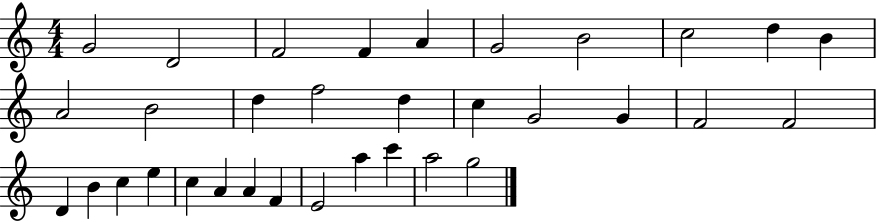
{
  \clef treble
  \numericTimeSignature
  \time 4/4
  \key c \major
  g'2 d'2 | f'2 f'4 a'4 | g'2 b'2 | c''2 d''4 b'4 | \break a'2 b'2 | d''4 f''2 d''4 | c''4 g'2 g'4 | f'2 f'2 | \break d'4 b'4 c''4 e''4 | c''4 a'4 a'4 f'4 | e'2 a''4 c'''4 | a''2 g''2 | \break \bar "|."
}